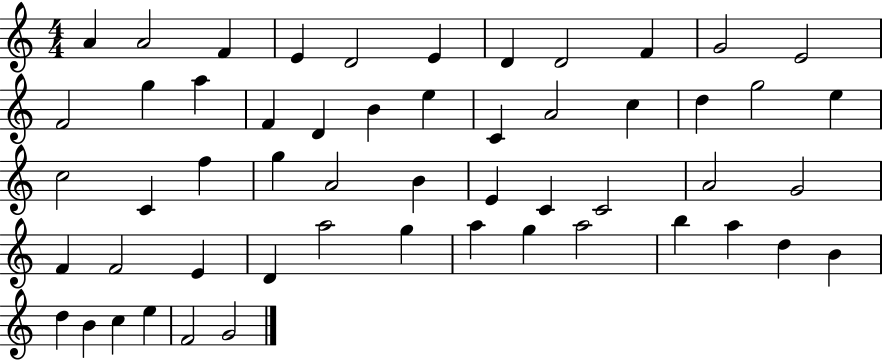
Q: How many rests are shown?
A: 0